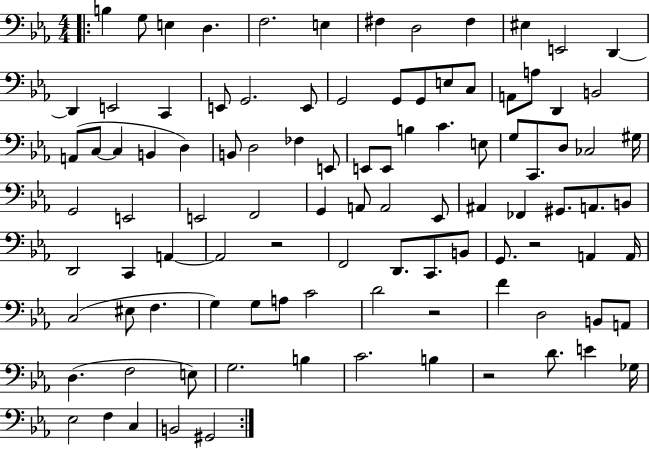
{
  \clef bass
  \numericTimeSignature
  \time 4/4
  \key ees \major
  \repeat volta 2 { \bar ".|:" b4 g8 e4 d4. | f2. e4 | fis4 d2 fis4 | eis4 e,2 d,4~ | \break d,4 e,2 c,4 | e,8 g,2. e,8 | g,2 g,8 g,8 e8 c8 | a,8 a8 d,4 b,2 | \break a,8( c8~ c4 b,4 d4) | b,8 d2 fes4 e,8 | e,8 e,8 b4 c'4. e8 | g8 c,8. d8 ces2 gis16 | \break g,2 e,2 | e,2 f,2 | g,4 a,8 a,2 ees,8 | ais,4 fes,4 gis,8. a,8. b,8 | \break d,2 c,4 a,4~ | a,2 r2 | f,2 d,8. c,8. b,8 | g,8. r2 a,4 a,16 | \break c2( eis8 f4. | g4) g8 a8 c'2 | d'2 r2 | f'4 d2 b,8 a,8 | \break d4.( f2 e8) | g2. b4 | c'2. b4 | r2 d'8. e'4 ges16 | \break ees2 f4 c4 | b,2 gis,2 | }
}